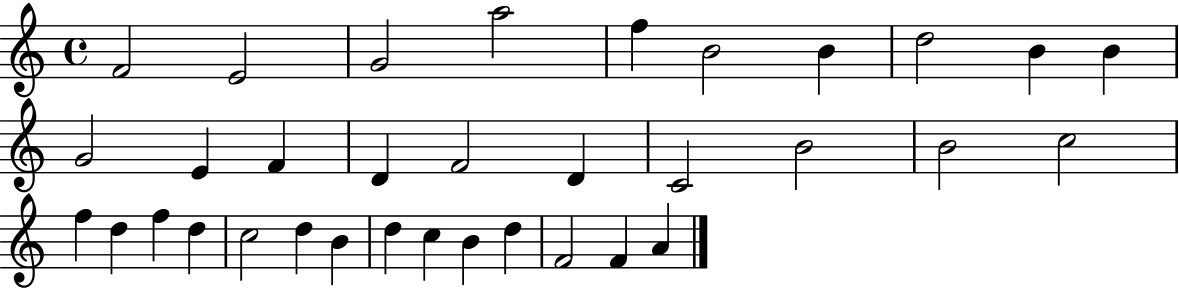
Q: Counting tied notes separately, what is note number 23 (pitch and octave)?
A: F5